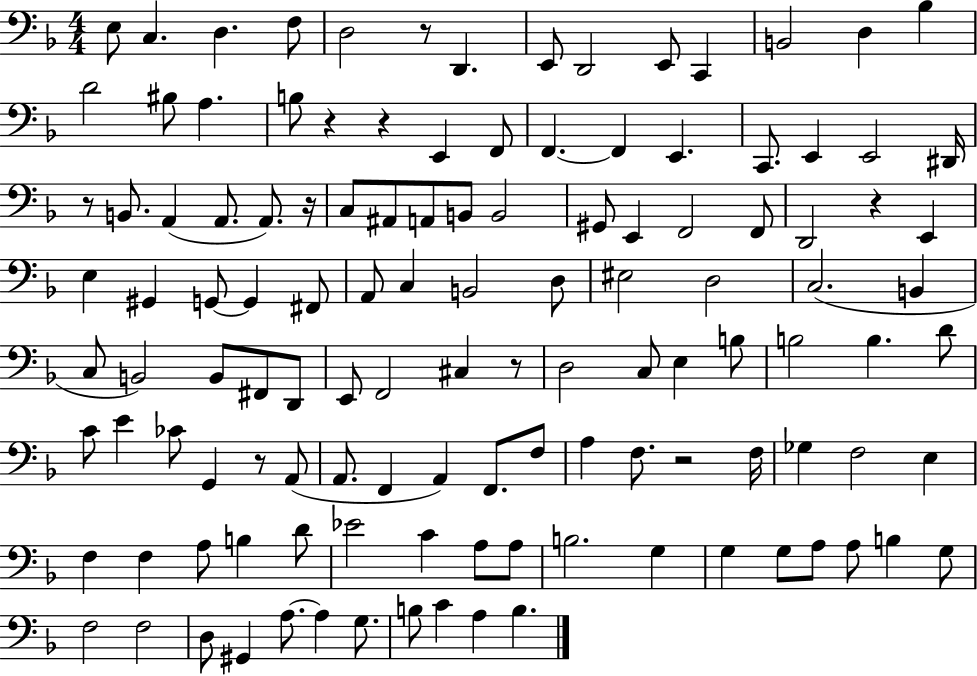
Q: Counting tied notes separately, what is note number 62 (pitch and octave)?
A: C#3